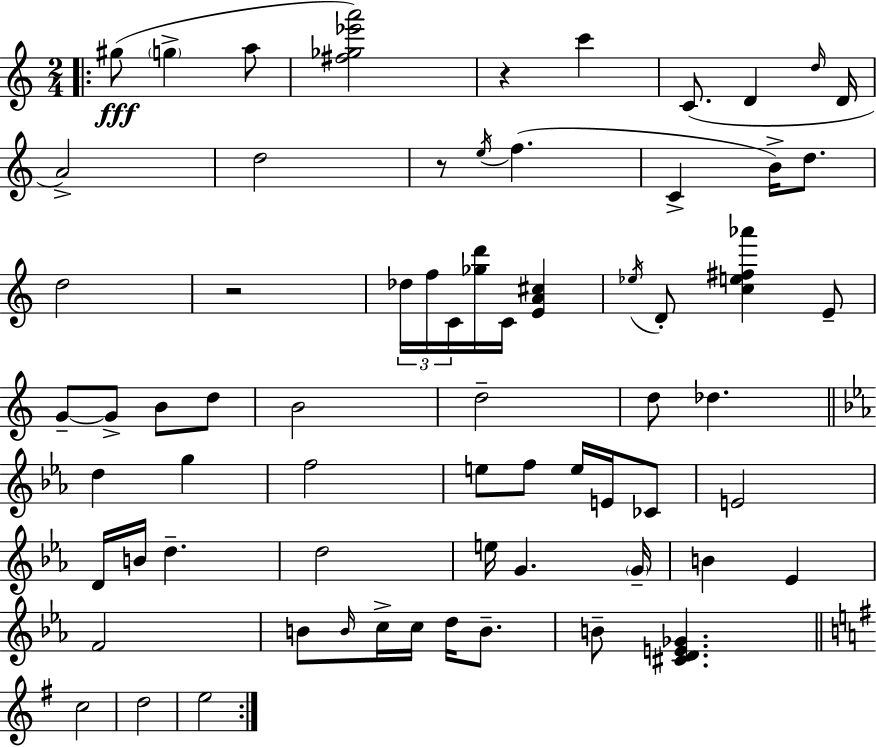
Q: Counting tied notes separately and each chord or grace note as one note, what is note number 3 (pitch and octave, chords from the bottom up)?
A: A5